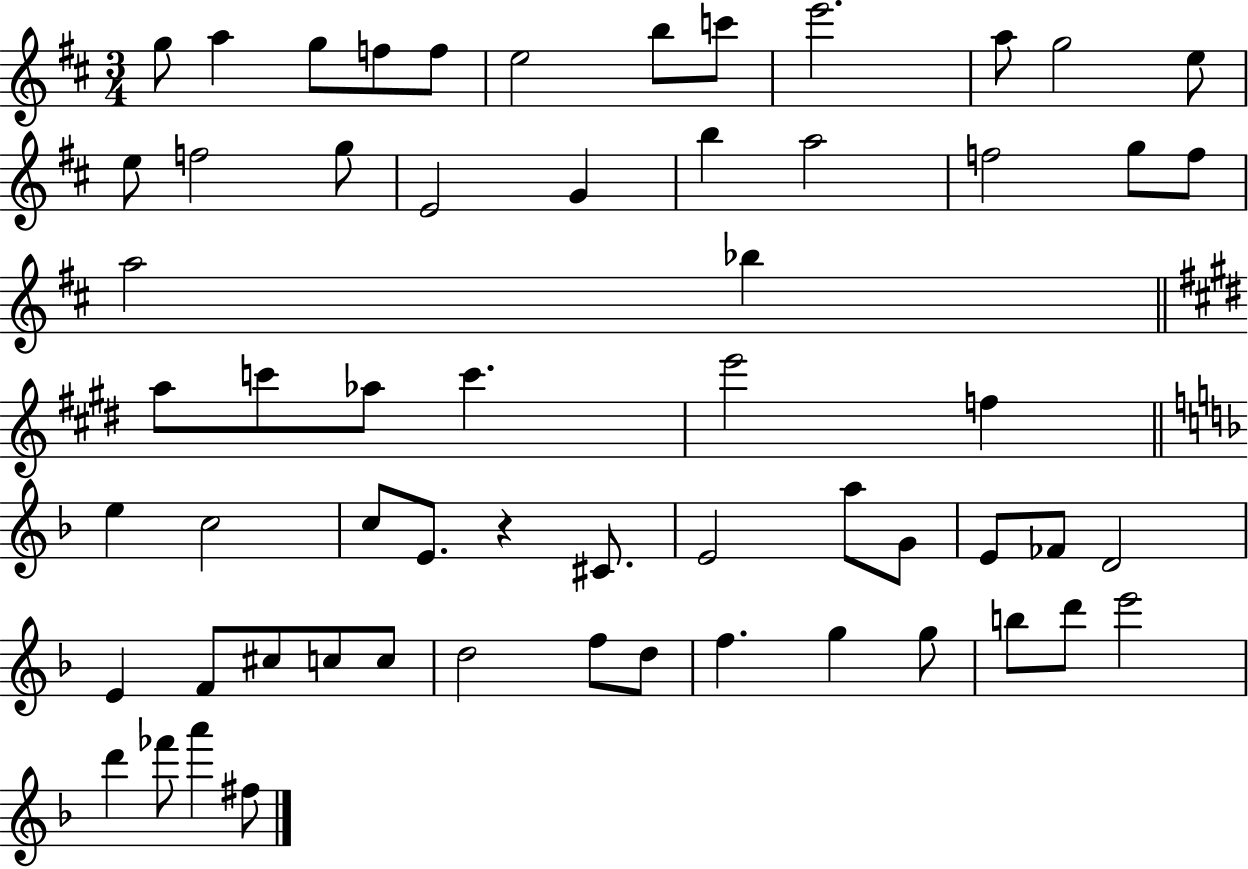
G5/e A5/q G5/e F5/e F5/e E5/h B5/e C6/e E6/h. A5/e G5/h E5/e E5/e F5/h G5/e E4/h G4/q B5/q A5/h F5/h G5/e F5/e A5/h Bb5/q A5/e C6/e Ab5/e C6/q. E6/h F5/q E5/q C5/h C5/e E4/e. R/q C#4/e. E4/h A5/e G4/e E4/e Fb4/e D4/h E4/q F4/e C#5/e C5/e C5/e D5/h F5/e D5/e F5/q. G5/q G5/e B5/e D6/e E6/h D6/q Fb6/e A6/q F#5/e